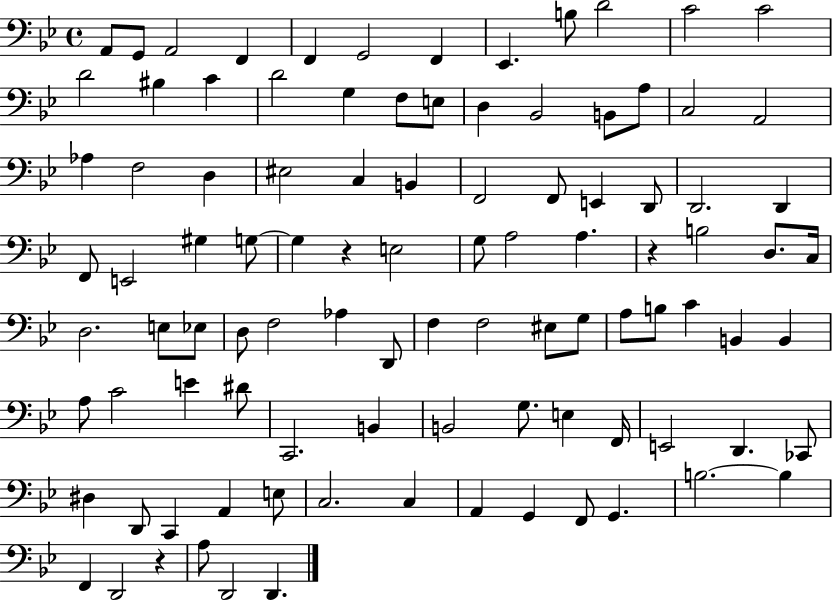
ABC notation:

X:1
T:
M:C
L:1/8
K:Bb clef=bass
A,, G,, A,,4 F,,2 | F,,2 G,,4 F,,2 | E,,3 =B, D4 | C4 C4 |
D4 ^B,2 C2 | D4 G,2 F, =E, | D,2 B,,4 =B,, A, | C,4 A,,4 |
_A,2 F,4 D,2 | ^E,4 C,2 =B,,2 | F,,4 F,, =E,,2 D,, | D,,6 D,,2 |
F,, =E,,4 ^G,2 =G,- | G,2 z2 =E,4 | G, A,4 A,3 | z2 =B,4 D,3/2 C,/2 |
D,6 =E, _E, | D, F,4 _A,2 D,, | F,2 F,4 ^E, G, | A, =B, C2 =B,,2 =B,,2 |
A, C4 =E2 ^D | C,,6 =B,,2 | =B,,4 G,3/2 =E,2 F,,/2 | =E,,4 D,,3 _C,, |
^D,2 =D,, C,,2 A,,2 =E, | C,6 C,2 | A,,2 G,,2 F,, G,,3 | =B,6- =B,2 |
F,,2 D,,4 z2 | A, D,,4 D,,3 |]